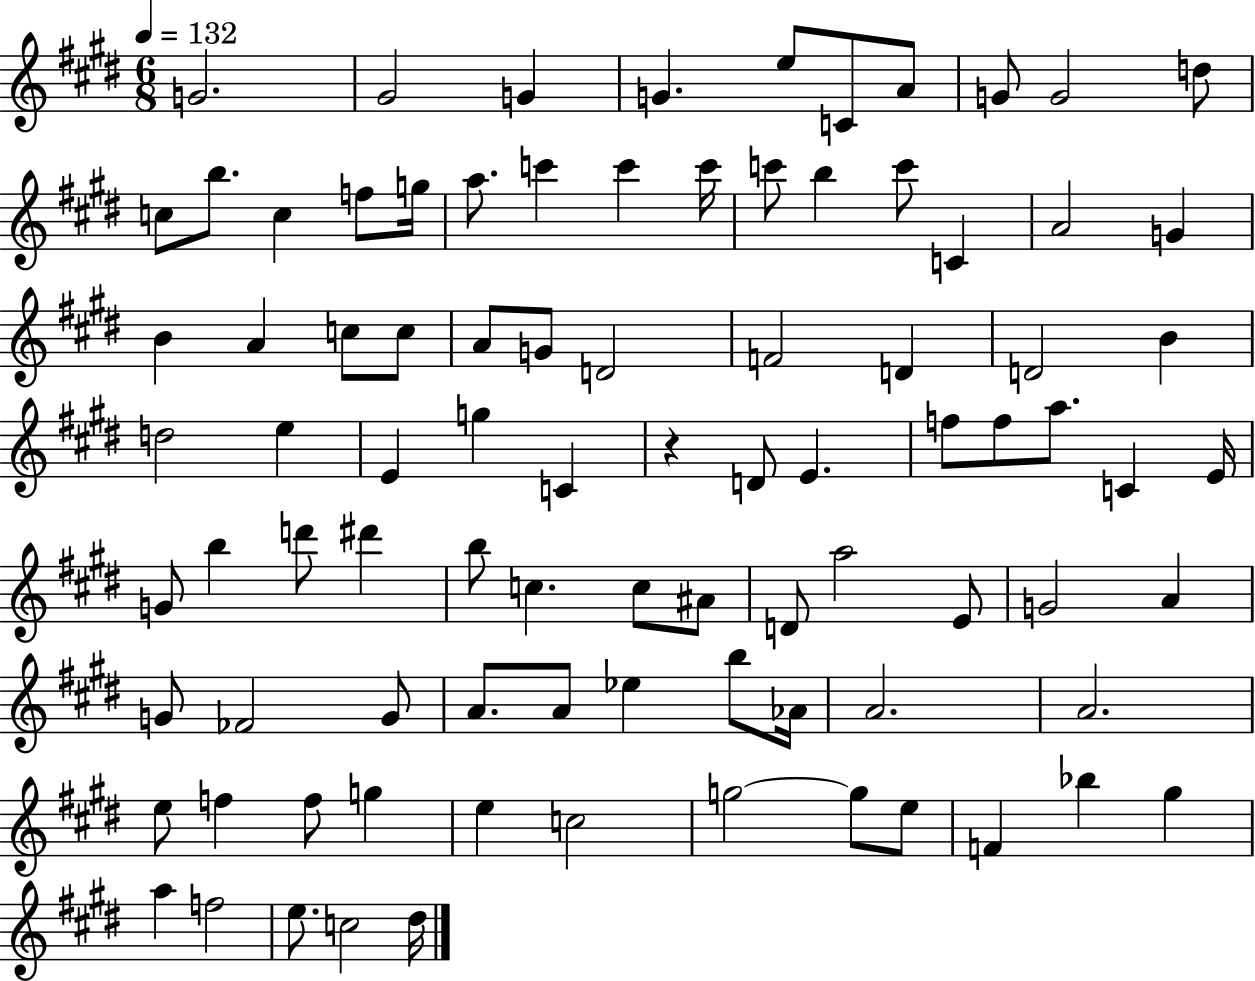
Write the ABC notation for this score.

X:1
T:
M:6/8
L:1/8
Q:1/4=132
K:E
=G6 | G4 =G2 | =G3 e =C A | =G =G4 =d |
=c b3/2 =c2 =f =g/2 | a3/2 =c'2 =c'2 =c'/2 | =c' b2 =c' =C2 | A4 =G2 |
B2 A2 =c =c | A =G =D4 | =F4 =D2 | =D4 B2 |
=d4 e2 | E2 =g2 =C2 | z2 =D E3 | =f =f a3/2 =C2 E/2 |
=G b2 =d' ^d'2 | b =c3 =c ^A | =D a4 E | =G4 A2 |
=G _F4 =G | A3/2 A _e2 b _A/2 | A6 | A6 |
e =f2 =f =g2 | e2 =c4 | =g4- =g e | =F2 _b2 g2 |
a2 =f4 | e3/2 =c4 d/2 |]